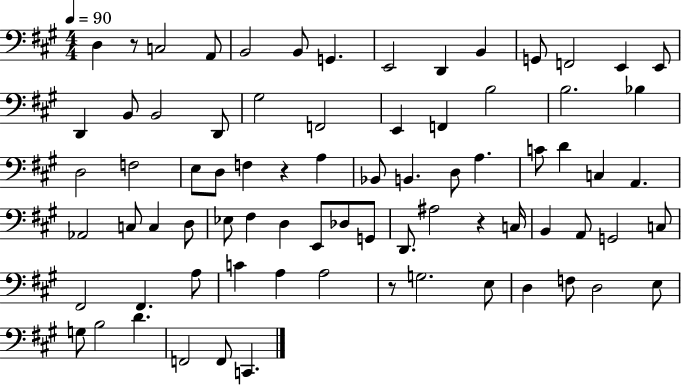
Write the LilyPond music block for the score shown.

{
  \clef bass
  \numericTimeSignature
  \time 4/4
  \key a \major
  \tempo 4 = 90
  d4 r8 c2 a,8 | b,2 b,8 g,4. | e,2 d,4 b,4 | g,8 f,2 e,4 e,8 | \break d,4 b,8 b,2 d,8 | gis2 f,2 | e,4 f,4 b2 | b2. bes4 | \break d2 f2 | e8 d8 f4 r4 a4 | bes,8 b,4. d8 a4. | c'8 d'4 c4 a,4. | \break aes,2 c8 c4 d8 | ees8 fis4 d4 e,8 des8 g,8 | d,8. ais2 r4 c16 | b,4 a,8 g,2 c8 | \break fis,2 fis,4. a8 | c'4 a4 a2 | r8 g2. e8 | d4 f8 d2 e8 | \break g8 b2 d'4. | f,2 f,8 c,4. | \bar "|."
}